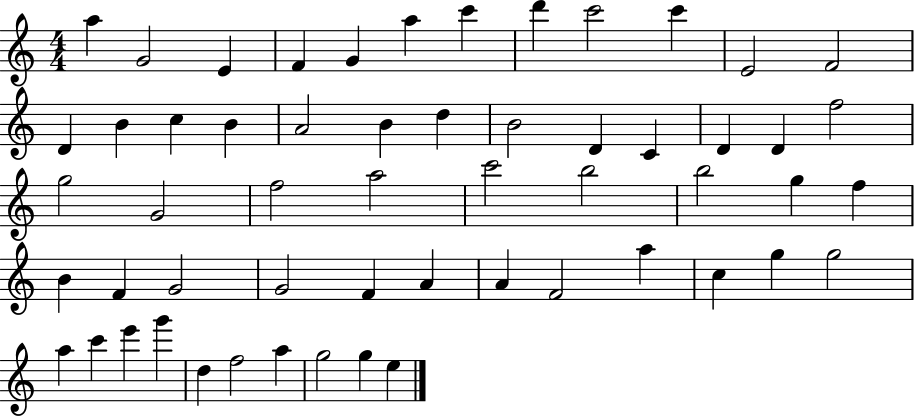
{
  \clef treble
  \numericTimeSignature
  \time 4/4
  \key c \major
  a''4 g'2 e'4 | f'4 g'4 a''4 c'''4 | d'''4 c'''2 c'''4 | e'2 f'2 | \break d'4 b'4 c''4 b'4 | a'2 b'4 d''4 | b'2 d'4 c'4 | d'4 d'4 f''2 | \break g''2 g'2 | f''2 a''2 | c'''2 b''2 | b''2 g''4 f''4 | \break b'4 f'4 g'2 | g'2 f'4 a'4 | a'4 f'2 a''4 | c''4 g''4 g''2 | \break a''4 c'''4 e'''4 g'''4 | d''4 f''2 a''4 | g''2 g''4 e''4 | \bar "|."
}